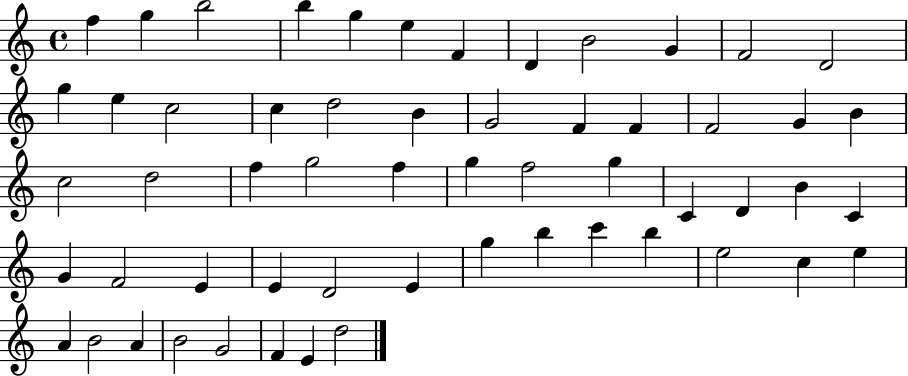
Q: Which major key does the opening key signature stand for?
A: C major